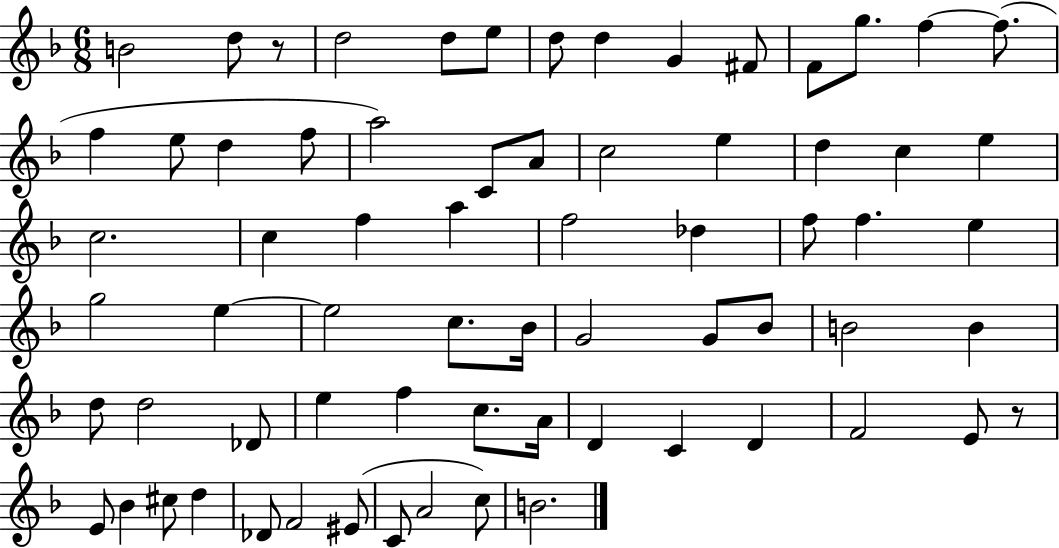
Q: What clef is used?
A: treble